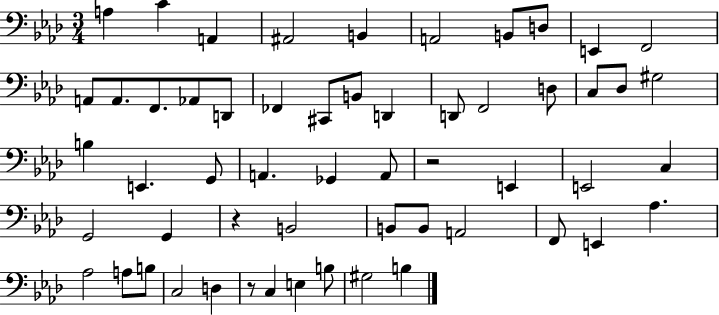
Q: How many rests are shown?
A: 3